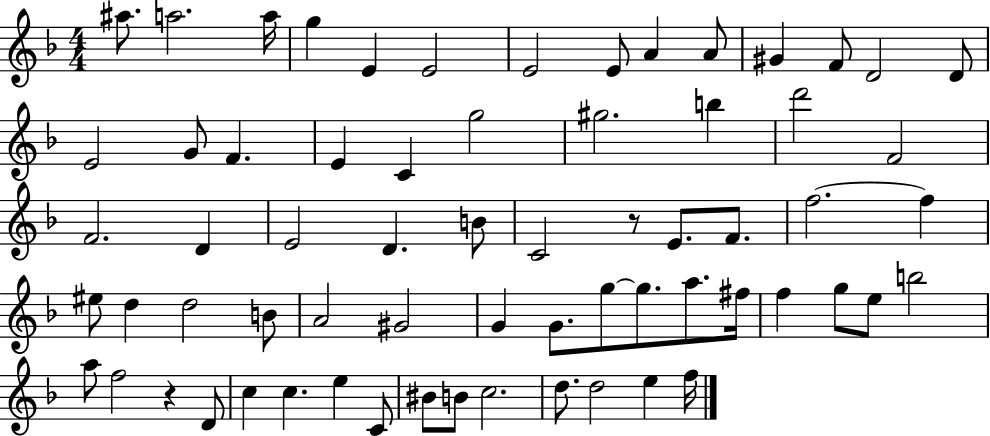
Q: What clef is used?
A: treble